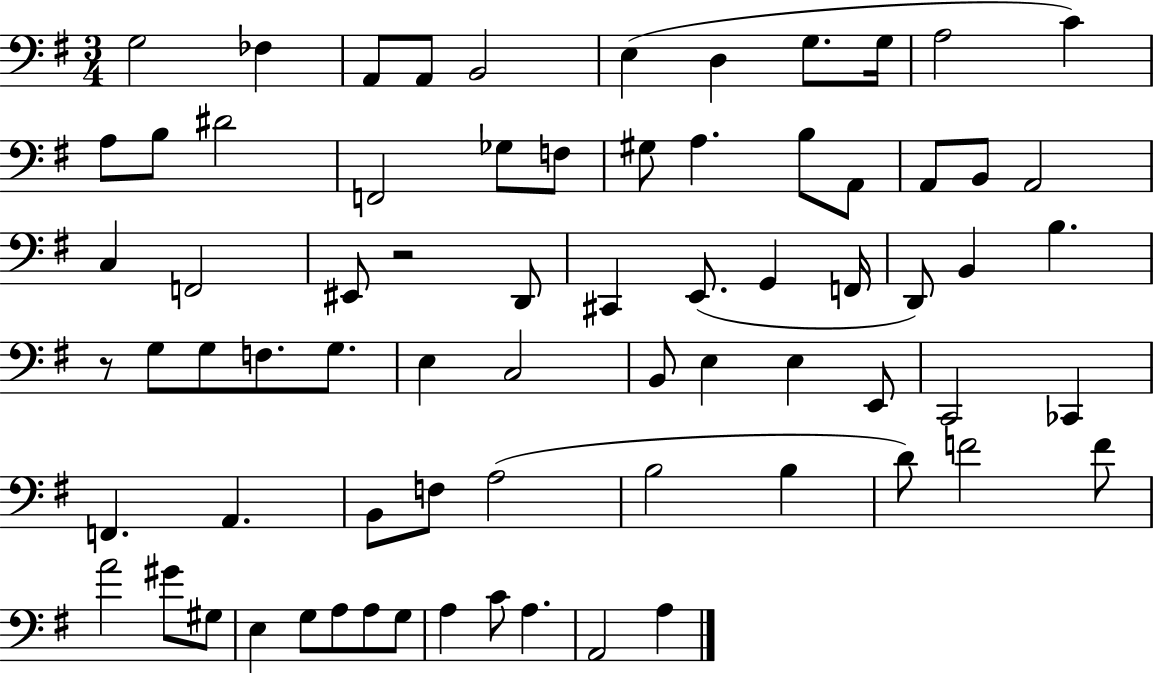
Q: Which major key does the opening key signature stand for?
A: G major